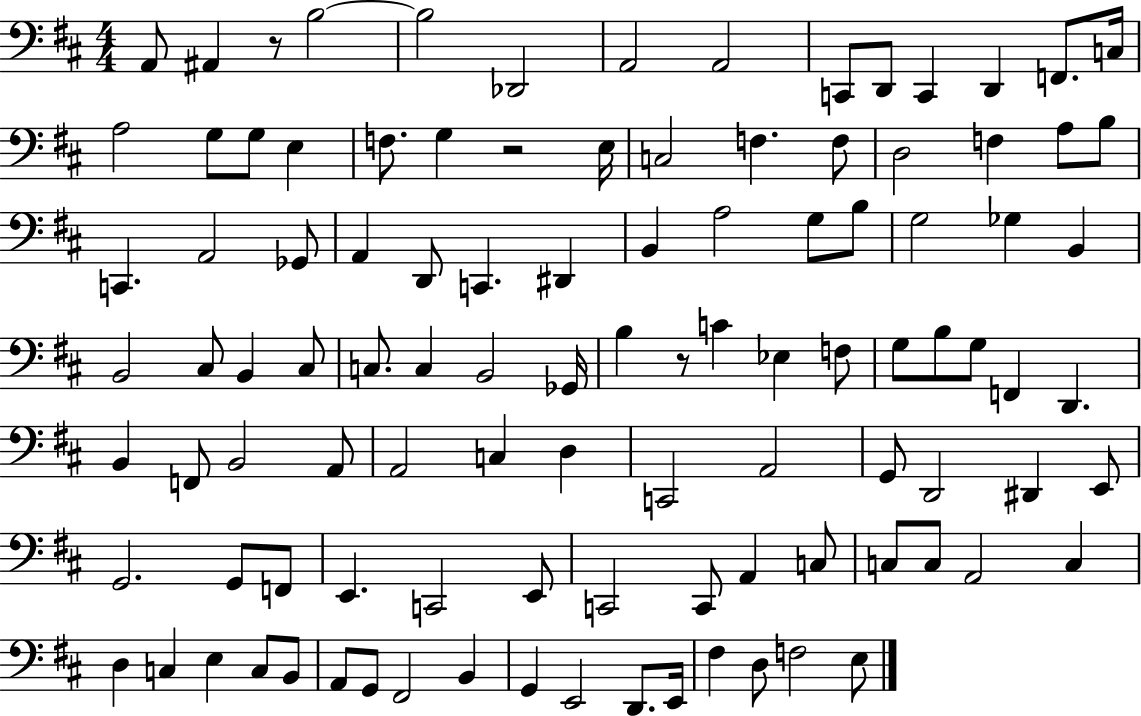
{
  \clef bass
  \numericTimeSignature
  \time 4/4
  \key d \major
  a,8 ais,4 r8 b2~ | b2 des,2 | a,2 a,2 | c,8 d,8 c,4 d,4 f,8. c16 | \break a2 g8 g8 e4 | f8. g4 r2 e16 | c2 f4. f8 | d2 f4 a8 b8 | \break c,4. a,2 ges,8 | a,4 d,8 c,4. dis,4 | b,4 a2 g8 b8 | g2 ges4 b,4 | \break b,2 cis8 b,4 cis8 | c8. c4 b,2 ges,16 | b4 r8 c'4 ees4 f8 | g8 b8 g8 f,4 d,4. | \break b,4 f,8 b,2 a,8 | a,2 c4 d4 | c,2 a,2 | g,8 d,2 dis,4 e,8 | \break g,2. g,8 f,8 | e,4. c,2 e,8 | c,2 c,8 a,4 c8 | c8 c8 a,2 c4 | \break d4 c4 e4 c8 b,8 | a,8 g,8 fis,2 b,4 | g,4 e,2 d,8. e,16 | fis4 d8 f2 e8 | \break \bar "|."
}